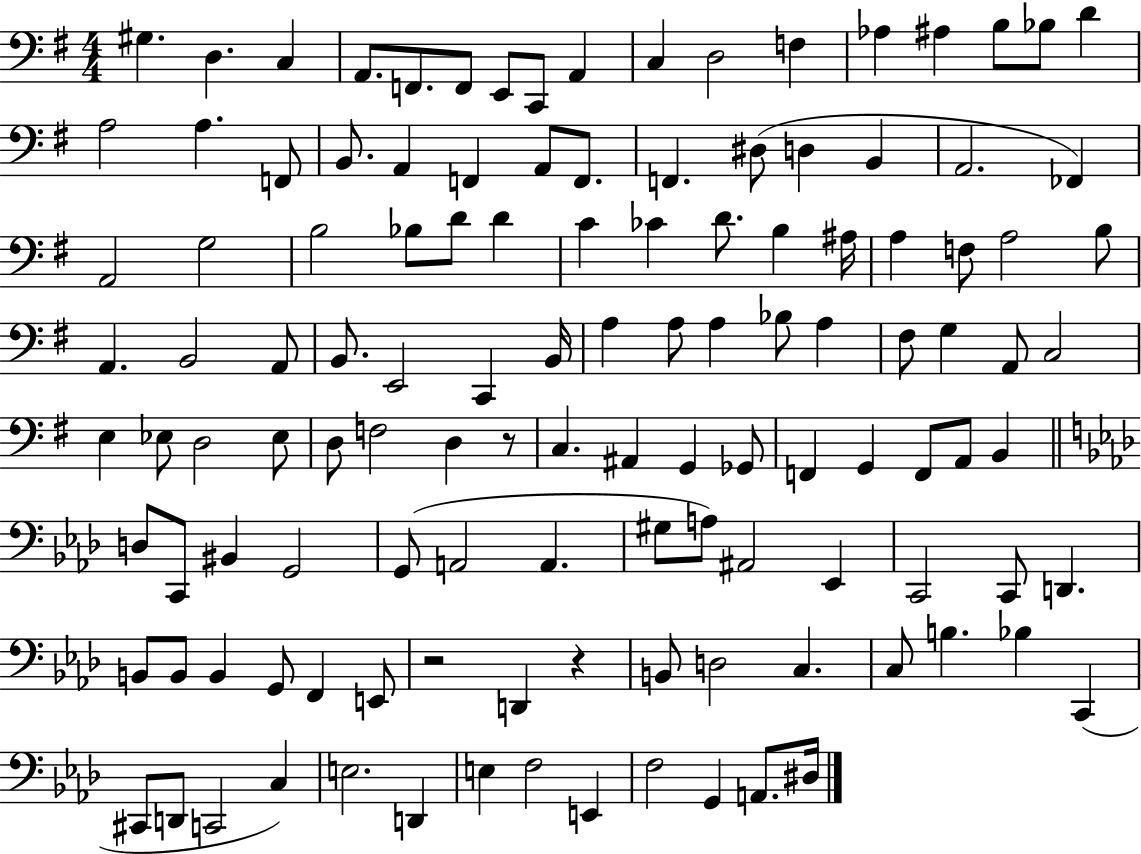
{
  \clef bass
  \numericTimeSignature
  \time 4/4
  \key g \major
  gis4. d4. c4 | a,8. f,8. f,8 e,8 c,8 a,4 | c4 d2 f4 | aes4 ais4 b8 bes8 d'4 | \break a2 a4. f,8 | b,8. a,4 f,4 a,8 f,8. | f,4. dis8( d4 b,4 | a,2. fes,4) | \break a,2 g2 | b2 bes8 d'8 d'4 | c'4 ces'4 d'8. b4 ais16 | a4 f8 a2 b8 | \break a,4. b,2 a,8 | b,8. e,2 c,4 b,16 | a4 a8 a4 bes8 a4 | fis8 g4 a,8 c2 | \break e4 ees8 d2 ees8 | d8 f2 d4 r8 | c4. ais,4 g,4 ges,8 | f,4 g,4 f,8 a,8 b,4 | \break \bar "||" \break \key aes \major d8 c,8 bis,4 g,2 | g,8( a,2 a,4. | gis8 a8) ais,2 ees,4 | c,2 c,8 d,4. | \break b,8 b,8 b,4 g,8 f,4 e,8 | r2 d,4 r4 | b,8 d2 c4. | c8 b4. bes4 c,4( | \break cis,8 d,8 c,2 c4) | e2. d,4 | e4 f2 e,4 | f2 g,4 a,8. dis16 | \break \bar "|."
}